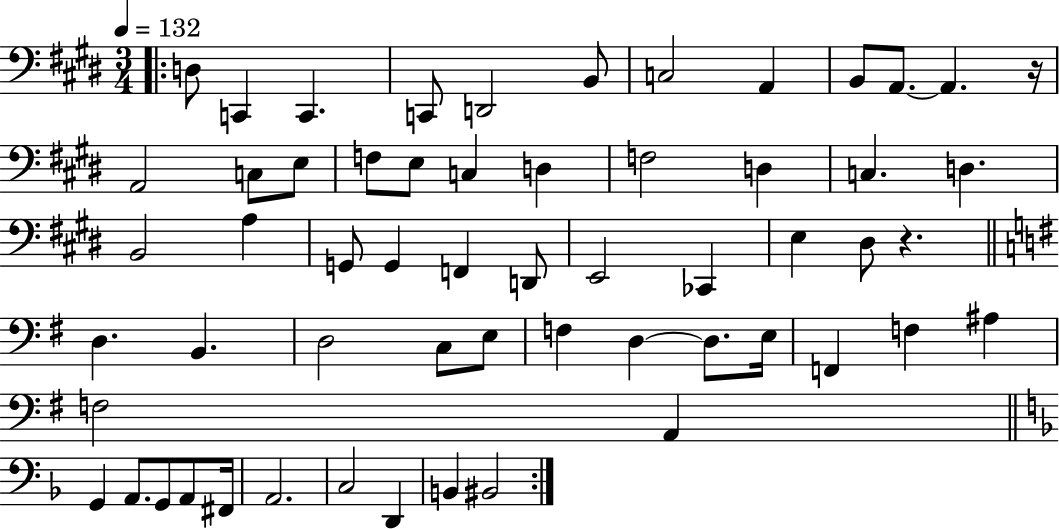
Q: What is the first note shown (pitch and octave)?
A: D3